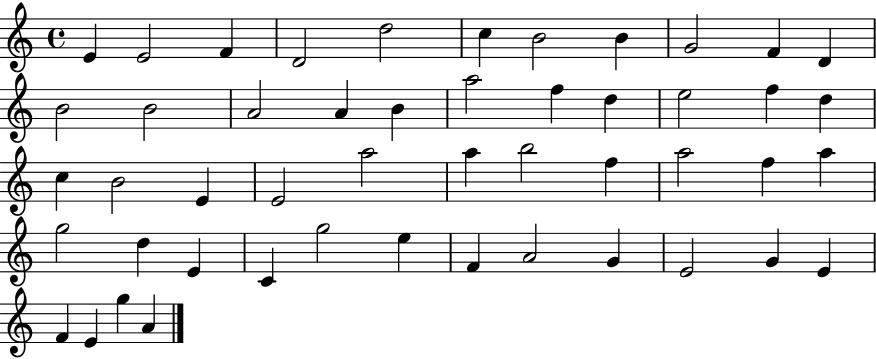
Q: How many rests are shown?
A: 0